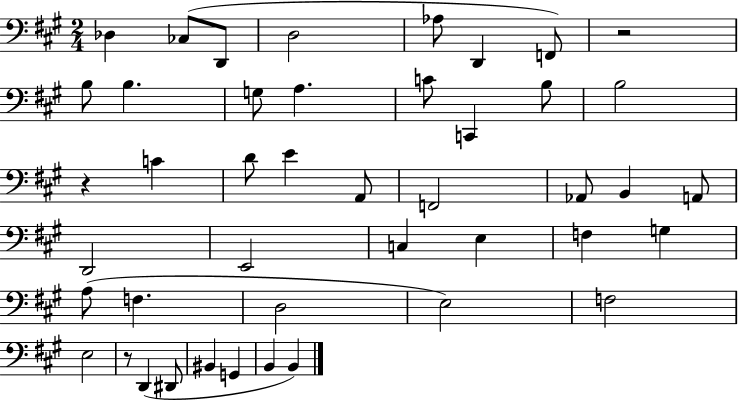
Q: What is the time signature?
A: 2/4